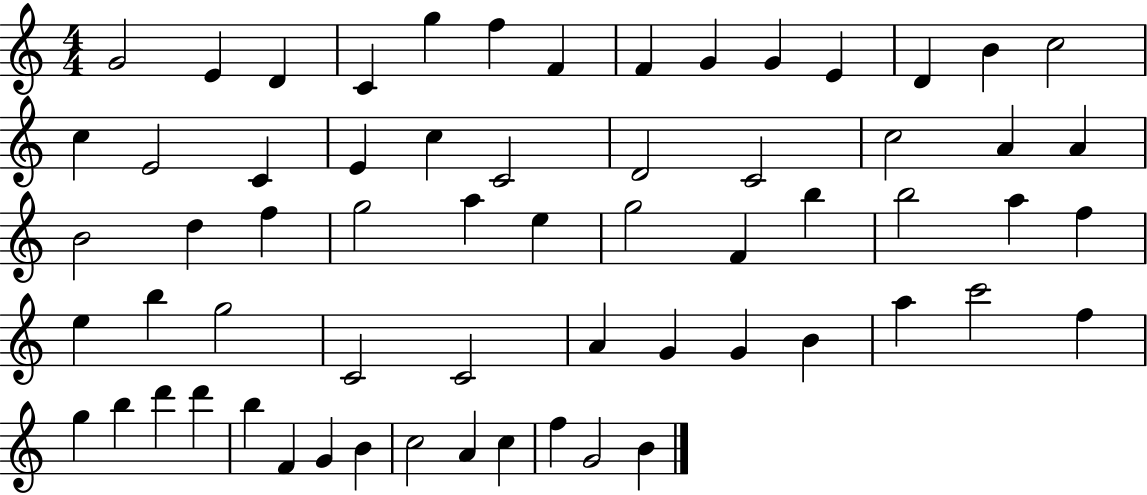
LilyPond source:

{
  \clef treble
  \numericTimeSignature
  \time 4/4
  \key c \major
  g'2 e'4 d'4 | c'4 g''4 f''4 f'4 | f'4 g'4 g'4 e'4 | d'4 b'4 c''2 | \break c''4 e'2 c'4 | e'4 c''4 c'2 | d'2 c'2 | c''2 a'4 a'4 | \break b'2 d''4 f''4 | g''2 a''4 e''4 | g''2 f'4 b''4 | b''2 a''4 f''4 | \break e''4 b''4 g''2 | c'2 c'2 | a'4 g'4 g'4 b'4 | a''4 c'''2 f''4 | \break g''4 b''4 d'''4 d'''4 | b''4 f'4 g'4 b'4 | c''2 a'4 c''4 | f''4 g'2 b'4 | \break \bar "|."
}